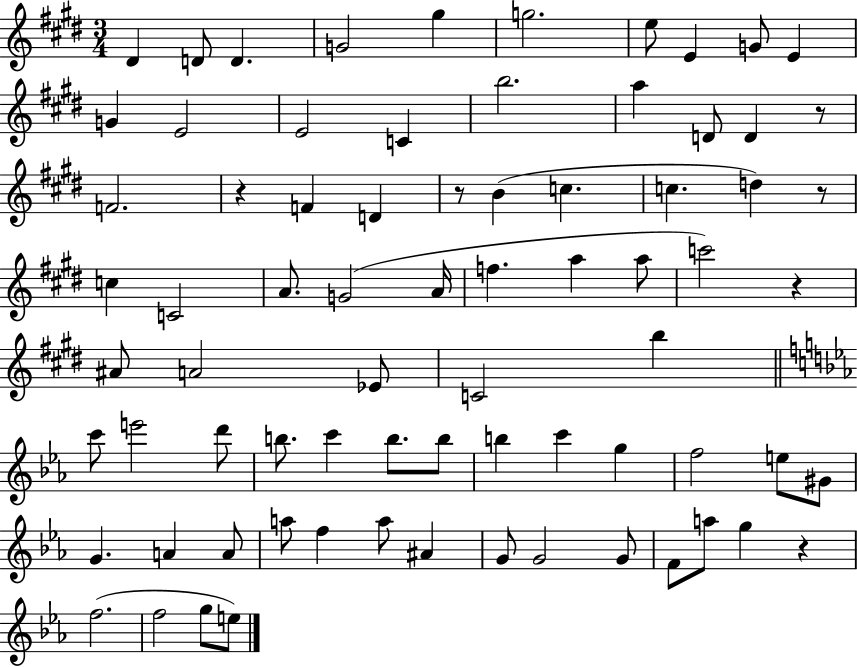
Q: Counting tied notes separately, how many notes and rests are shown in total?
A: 75